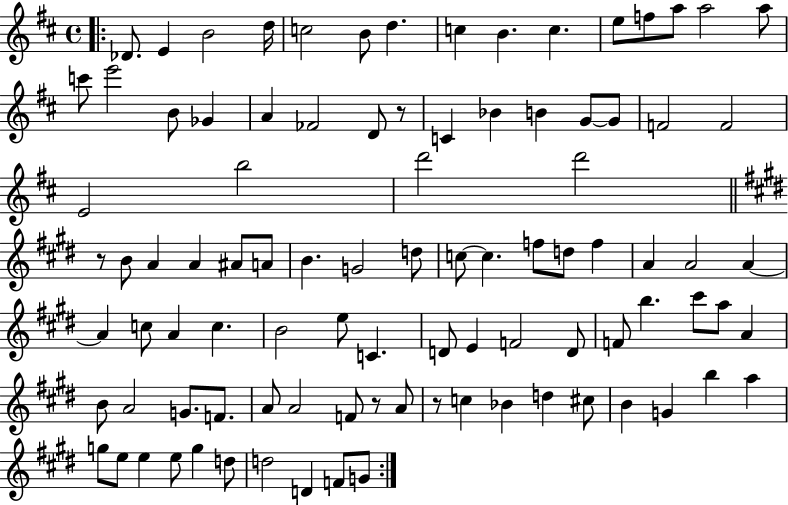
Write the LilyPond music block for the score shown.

{
  \clef treble
  \time 4/4
  \defaultTimeSignature
  \key d \major
  \repeat volta 2 { \bar ".|:" des'8. e'4 b'2 d''16 | c''2 b'8 d''4. | c''4 b'4. c''4. | e''8 f''8 a''8 a''2 a''8 | \break c'''8 e'''2 b'8 ges'4 | a'4 fes'2 d'8 r8 | c'4 bes'4 b'4 g'8~ g'8 | f'2 f'2 | \break e'2 b''2 | d'''2 d'''2 | \bar "||" \break \key e \major r8 b'8 a'4 a'4 ais'8 a'8 | b'4. g'2 d''8 | c''8~ c''4. f''8 d''8 f''4 | a'4 a'2 a'4~ | \break a'4 c''8 a'4 c''4. | b'2 e''8 c'4. | d'8 e'4 f'2 d'8 | f'8 b''4. cis'''8 a''8 a'4 | \break b'8 a'2 g'8. f'8. | a'8 a'2 f'8 r8 a'8 | r8 c''4 bes'4 d''4 cis''8 | b'4 g'4 b''4 a''4 | \break g''8 e''8 e''4 e''8 g''4 d''8 | d''2 d'4 f'8 g'8 | }
}